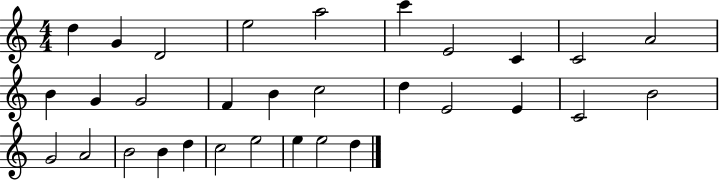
D5/q G4/q D4/h E5/h A5/h C6/q E4/h C4/q C4/h A4/h B4/q G4/q G4/h F4/q B4/q C5/h D5/q E4/h E4/q C4/h B4/h G4/h A4/h B4/h B4/q D5/q C5/h E5/h E5/q E5/h D5/q